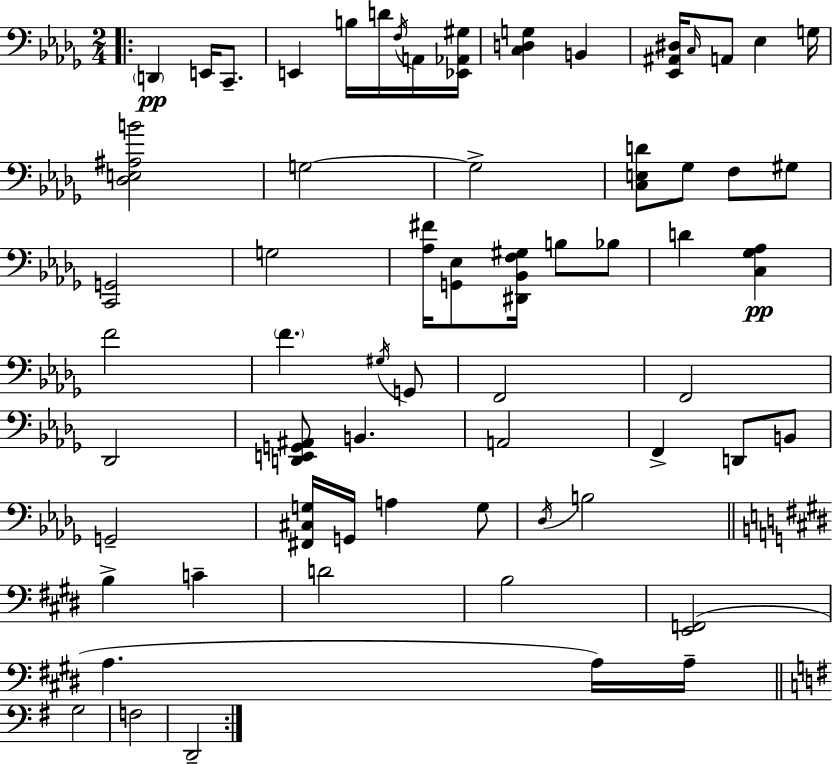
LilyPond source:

{
  \clef bass
  \numericTimeSignature
  \time 2/4
  \key bes \minor
  \repeat volta 2 { \bar ".|:" \parenthesize d,4\pp e,16 c,8.-- | e,4 b16 d'16 \acciaccatura { f16 } a,16 <ees, aes, gis>16 | <c d g>4 b,4 | <ees, ais, dis>16 \grace { c16 } a,8 ees4 g16 | \break <des e ais b'>2 | g2~ | g2-> | <c e d'>8 ges8 f8 gis8 | \break <c, g,>2 | g2 | <aes fis'>16 <g, ees>8 <dis, bes, f gis>16 b8 bes8 | d'4 <c ges aes>4\pp | \break f'2 | \parenthesize f'4. \acciaccatura { gis16 } g,8 | f,2 | f,2 | \break des,2 | <d, e, g, ais,>8 b,4. | a,2 | f,4-> d,8 b,8 | \break g,2-- | <fis, cis g>16 g,16 a4 g8 | \acciaccatura { des16 } b2 | \bar "||" \break \key e \major b4-> c'4-- | d'2 | b2 | <e, f,>2( | \break a4. a16) a16-- | \bar "||" \break \key g \major g2 | f2 | d,2-- | }
}